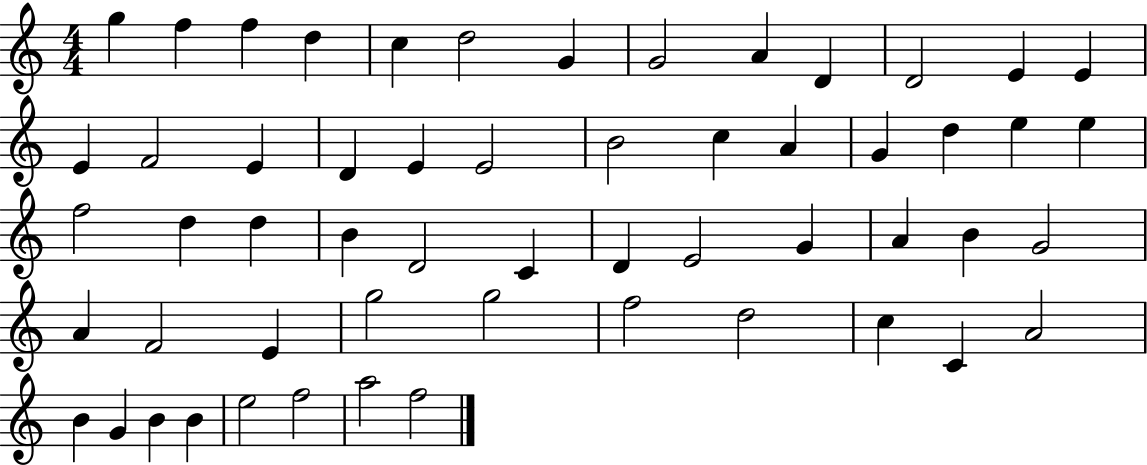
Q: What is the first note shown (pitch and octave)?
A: G5